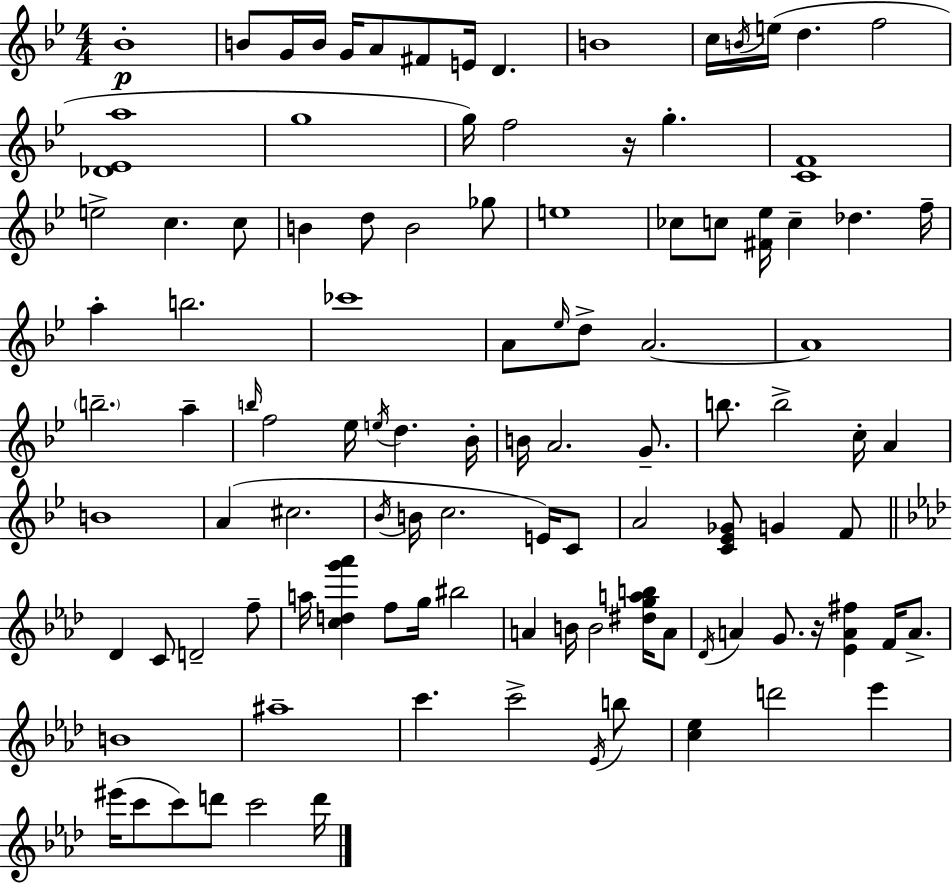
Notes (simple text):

Bb4/w B4/e G4/s B4/s G4/s A4/e F#4/e E4/s D4/q. B4/w C5/s {B4/s} E5/s D5/q. F5/h [Db4,Eb4,A5]/w G5/w G5/s F5/h R/s G5/q. [C4,F4]/w E5/h C5/q. C5/e B4/q D5/e B4/h Gb5/e E5/w Cb5/e C5/e [F#4,Eb5]/s C5/q Db5/q. F5/s A5/q B5/h. Cb6/w A4/e {Eb5/s} D5/e A4/h. A4/w B5/h. A5/q {B5/s} F5/h Eb5/s {E5/s} D5/q. Bb4/s B4/s A4/h. G4/e. B5/e. B5/h C5/s A4/q B4/w A4/q C#5/h. {Bb4/s} B4/s C5/h. E4/s C4/e A4/h [C4,Eb4,Gb4]/e G4/q F4/e Db4/q C4/e D4/h F5/e A5/s [C5,D5,G6,Ab6]/q F5/e G5/s B#5/h A4/q B4/s B4/h [D#5,G5,A5,B5]/s A4/e {Db4/s} A4/q G4/e. R/s [Eb4,A4,F#5]/q F4/s A4/e. B4/w A#5/w C6/q. C6/h {Eb4/s} B5/e [C5,Eb5]/q D6/h Eb6/q E#6/s C6/e C6/e D6/e C6/h D6/s